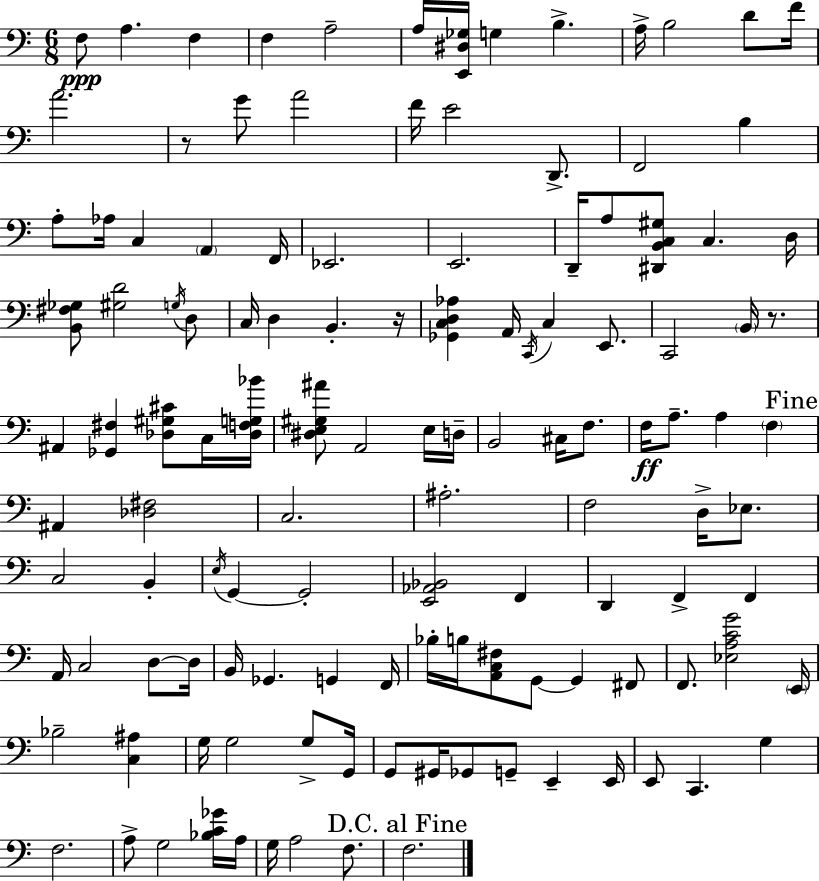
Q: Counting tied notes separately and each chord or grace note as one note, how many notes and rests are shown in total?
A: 124